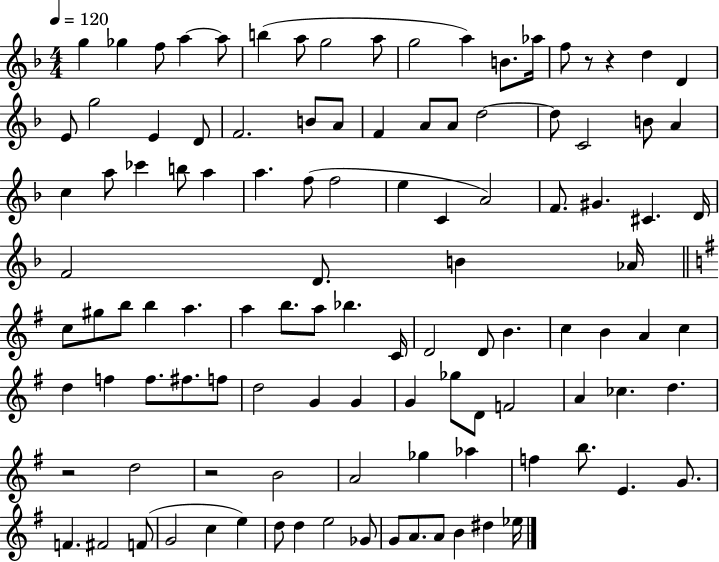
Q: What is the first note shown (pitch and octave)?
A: G5